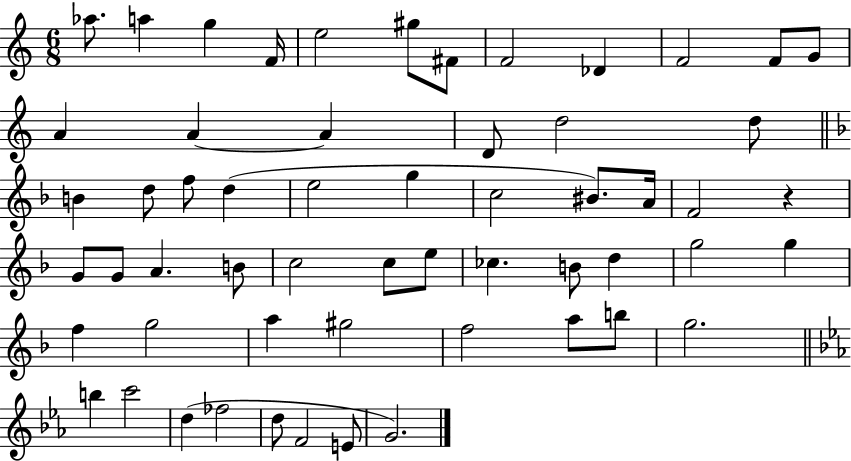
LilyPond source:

{
  \clef treble
  \numericTimeSignature
  \time 6/8
  \key c \major
  aes''8. a''4 g''4 f'16 | e''2 gis''8 fis'8 | f'2 des'4 | f'2 f'8 g'8 | \break a'4 a'4~ a'4 | d'8 d''2 d''8 | \bar "||" \break \key d \minor b'4 d''8 f''8 d''4( | e''2 g''4 | c''2 bis'8.) a'16 | f'2 r4 | \break g'8 g'8 a'4. b'8 | c''2 c''8 e''8 | ces''4. b'8 d''4 | g''2 g''4 | \break f''4 g''2 | a''4 gis''2 | f''2 a''8 b''8 | g''2. | \break \bar "||" \break \key ees \major b''4 c'''2 | d''4( fes''2 | d''8 f'2 e'8 | g'2.) | \break \bar "|."
}